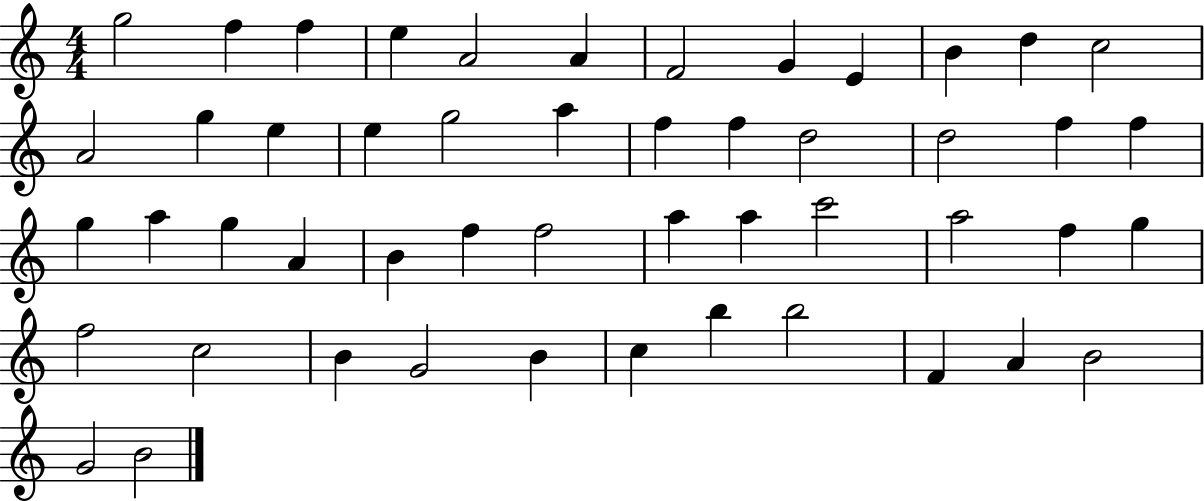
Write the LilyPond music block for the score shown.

{
  \clef treble
  \numericTimeSignature
  \time 4/4
  \key c \major
  g''2 f''4 f''4 | e''4 a'2 a'4 | f'2 g'4 e'4 | b'4 d''4 c''2 | \break a'2 g''4 e''4 | e''4 g''2 a''4 | f''4 f''4 d''2 | d''2 f''4 f''4 | \break g''4 a''4 g''4 a'4 | b'4 f''4 f''2 | a''4 a''4 c'''2 | a''2 f''4 g''4 | \break f''2 c''2 | b'4 g'2 b'4 | c''4 b''4 b''2 | f'4 a'4 b'2 | \break g'2 b'2 | \bar "|."
}